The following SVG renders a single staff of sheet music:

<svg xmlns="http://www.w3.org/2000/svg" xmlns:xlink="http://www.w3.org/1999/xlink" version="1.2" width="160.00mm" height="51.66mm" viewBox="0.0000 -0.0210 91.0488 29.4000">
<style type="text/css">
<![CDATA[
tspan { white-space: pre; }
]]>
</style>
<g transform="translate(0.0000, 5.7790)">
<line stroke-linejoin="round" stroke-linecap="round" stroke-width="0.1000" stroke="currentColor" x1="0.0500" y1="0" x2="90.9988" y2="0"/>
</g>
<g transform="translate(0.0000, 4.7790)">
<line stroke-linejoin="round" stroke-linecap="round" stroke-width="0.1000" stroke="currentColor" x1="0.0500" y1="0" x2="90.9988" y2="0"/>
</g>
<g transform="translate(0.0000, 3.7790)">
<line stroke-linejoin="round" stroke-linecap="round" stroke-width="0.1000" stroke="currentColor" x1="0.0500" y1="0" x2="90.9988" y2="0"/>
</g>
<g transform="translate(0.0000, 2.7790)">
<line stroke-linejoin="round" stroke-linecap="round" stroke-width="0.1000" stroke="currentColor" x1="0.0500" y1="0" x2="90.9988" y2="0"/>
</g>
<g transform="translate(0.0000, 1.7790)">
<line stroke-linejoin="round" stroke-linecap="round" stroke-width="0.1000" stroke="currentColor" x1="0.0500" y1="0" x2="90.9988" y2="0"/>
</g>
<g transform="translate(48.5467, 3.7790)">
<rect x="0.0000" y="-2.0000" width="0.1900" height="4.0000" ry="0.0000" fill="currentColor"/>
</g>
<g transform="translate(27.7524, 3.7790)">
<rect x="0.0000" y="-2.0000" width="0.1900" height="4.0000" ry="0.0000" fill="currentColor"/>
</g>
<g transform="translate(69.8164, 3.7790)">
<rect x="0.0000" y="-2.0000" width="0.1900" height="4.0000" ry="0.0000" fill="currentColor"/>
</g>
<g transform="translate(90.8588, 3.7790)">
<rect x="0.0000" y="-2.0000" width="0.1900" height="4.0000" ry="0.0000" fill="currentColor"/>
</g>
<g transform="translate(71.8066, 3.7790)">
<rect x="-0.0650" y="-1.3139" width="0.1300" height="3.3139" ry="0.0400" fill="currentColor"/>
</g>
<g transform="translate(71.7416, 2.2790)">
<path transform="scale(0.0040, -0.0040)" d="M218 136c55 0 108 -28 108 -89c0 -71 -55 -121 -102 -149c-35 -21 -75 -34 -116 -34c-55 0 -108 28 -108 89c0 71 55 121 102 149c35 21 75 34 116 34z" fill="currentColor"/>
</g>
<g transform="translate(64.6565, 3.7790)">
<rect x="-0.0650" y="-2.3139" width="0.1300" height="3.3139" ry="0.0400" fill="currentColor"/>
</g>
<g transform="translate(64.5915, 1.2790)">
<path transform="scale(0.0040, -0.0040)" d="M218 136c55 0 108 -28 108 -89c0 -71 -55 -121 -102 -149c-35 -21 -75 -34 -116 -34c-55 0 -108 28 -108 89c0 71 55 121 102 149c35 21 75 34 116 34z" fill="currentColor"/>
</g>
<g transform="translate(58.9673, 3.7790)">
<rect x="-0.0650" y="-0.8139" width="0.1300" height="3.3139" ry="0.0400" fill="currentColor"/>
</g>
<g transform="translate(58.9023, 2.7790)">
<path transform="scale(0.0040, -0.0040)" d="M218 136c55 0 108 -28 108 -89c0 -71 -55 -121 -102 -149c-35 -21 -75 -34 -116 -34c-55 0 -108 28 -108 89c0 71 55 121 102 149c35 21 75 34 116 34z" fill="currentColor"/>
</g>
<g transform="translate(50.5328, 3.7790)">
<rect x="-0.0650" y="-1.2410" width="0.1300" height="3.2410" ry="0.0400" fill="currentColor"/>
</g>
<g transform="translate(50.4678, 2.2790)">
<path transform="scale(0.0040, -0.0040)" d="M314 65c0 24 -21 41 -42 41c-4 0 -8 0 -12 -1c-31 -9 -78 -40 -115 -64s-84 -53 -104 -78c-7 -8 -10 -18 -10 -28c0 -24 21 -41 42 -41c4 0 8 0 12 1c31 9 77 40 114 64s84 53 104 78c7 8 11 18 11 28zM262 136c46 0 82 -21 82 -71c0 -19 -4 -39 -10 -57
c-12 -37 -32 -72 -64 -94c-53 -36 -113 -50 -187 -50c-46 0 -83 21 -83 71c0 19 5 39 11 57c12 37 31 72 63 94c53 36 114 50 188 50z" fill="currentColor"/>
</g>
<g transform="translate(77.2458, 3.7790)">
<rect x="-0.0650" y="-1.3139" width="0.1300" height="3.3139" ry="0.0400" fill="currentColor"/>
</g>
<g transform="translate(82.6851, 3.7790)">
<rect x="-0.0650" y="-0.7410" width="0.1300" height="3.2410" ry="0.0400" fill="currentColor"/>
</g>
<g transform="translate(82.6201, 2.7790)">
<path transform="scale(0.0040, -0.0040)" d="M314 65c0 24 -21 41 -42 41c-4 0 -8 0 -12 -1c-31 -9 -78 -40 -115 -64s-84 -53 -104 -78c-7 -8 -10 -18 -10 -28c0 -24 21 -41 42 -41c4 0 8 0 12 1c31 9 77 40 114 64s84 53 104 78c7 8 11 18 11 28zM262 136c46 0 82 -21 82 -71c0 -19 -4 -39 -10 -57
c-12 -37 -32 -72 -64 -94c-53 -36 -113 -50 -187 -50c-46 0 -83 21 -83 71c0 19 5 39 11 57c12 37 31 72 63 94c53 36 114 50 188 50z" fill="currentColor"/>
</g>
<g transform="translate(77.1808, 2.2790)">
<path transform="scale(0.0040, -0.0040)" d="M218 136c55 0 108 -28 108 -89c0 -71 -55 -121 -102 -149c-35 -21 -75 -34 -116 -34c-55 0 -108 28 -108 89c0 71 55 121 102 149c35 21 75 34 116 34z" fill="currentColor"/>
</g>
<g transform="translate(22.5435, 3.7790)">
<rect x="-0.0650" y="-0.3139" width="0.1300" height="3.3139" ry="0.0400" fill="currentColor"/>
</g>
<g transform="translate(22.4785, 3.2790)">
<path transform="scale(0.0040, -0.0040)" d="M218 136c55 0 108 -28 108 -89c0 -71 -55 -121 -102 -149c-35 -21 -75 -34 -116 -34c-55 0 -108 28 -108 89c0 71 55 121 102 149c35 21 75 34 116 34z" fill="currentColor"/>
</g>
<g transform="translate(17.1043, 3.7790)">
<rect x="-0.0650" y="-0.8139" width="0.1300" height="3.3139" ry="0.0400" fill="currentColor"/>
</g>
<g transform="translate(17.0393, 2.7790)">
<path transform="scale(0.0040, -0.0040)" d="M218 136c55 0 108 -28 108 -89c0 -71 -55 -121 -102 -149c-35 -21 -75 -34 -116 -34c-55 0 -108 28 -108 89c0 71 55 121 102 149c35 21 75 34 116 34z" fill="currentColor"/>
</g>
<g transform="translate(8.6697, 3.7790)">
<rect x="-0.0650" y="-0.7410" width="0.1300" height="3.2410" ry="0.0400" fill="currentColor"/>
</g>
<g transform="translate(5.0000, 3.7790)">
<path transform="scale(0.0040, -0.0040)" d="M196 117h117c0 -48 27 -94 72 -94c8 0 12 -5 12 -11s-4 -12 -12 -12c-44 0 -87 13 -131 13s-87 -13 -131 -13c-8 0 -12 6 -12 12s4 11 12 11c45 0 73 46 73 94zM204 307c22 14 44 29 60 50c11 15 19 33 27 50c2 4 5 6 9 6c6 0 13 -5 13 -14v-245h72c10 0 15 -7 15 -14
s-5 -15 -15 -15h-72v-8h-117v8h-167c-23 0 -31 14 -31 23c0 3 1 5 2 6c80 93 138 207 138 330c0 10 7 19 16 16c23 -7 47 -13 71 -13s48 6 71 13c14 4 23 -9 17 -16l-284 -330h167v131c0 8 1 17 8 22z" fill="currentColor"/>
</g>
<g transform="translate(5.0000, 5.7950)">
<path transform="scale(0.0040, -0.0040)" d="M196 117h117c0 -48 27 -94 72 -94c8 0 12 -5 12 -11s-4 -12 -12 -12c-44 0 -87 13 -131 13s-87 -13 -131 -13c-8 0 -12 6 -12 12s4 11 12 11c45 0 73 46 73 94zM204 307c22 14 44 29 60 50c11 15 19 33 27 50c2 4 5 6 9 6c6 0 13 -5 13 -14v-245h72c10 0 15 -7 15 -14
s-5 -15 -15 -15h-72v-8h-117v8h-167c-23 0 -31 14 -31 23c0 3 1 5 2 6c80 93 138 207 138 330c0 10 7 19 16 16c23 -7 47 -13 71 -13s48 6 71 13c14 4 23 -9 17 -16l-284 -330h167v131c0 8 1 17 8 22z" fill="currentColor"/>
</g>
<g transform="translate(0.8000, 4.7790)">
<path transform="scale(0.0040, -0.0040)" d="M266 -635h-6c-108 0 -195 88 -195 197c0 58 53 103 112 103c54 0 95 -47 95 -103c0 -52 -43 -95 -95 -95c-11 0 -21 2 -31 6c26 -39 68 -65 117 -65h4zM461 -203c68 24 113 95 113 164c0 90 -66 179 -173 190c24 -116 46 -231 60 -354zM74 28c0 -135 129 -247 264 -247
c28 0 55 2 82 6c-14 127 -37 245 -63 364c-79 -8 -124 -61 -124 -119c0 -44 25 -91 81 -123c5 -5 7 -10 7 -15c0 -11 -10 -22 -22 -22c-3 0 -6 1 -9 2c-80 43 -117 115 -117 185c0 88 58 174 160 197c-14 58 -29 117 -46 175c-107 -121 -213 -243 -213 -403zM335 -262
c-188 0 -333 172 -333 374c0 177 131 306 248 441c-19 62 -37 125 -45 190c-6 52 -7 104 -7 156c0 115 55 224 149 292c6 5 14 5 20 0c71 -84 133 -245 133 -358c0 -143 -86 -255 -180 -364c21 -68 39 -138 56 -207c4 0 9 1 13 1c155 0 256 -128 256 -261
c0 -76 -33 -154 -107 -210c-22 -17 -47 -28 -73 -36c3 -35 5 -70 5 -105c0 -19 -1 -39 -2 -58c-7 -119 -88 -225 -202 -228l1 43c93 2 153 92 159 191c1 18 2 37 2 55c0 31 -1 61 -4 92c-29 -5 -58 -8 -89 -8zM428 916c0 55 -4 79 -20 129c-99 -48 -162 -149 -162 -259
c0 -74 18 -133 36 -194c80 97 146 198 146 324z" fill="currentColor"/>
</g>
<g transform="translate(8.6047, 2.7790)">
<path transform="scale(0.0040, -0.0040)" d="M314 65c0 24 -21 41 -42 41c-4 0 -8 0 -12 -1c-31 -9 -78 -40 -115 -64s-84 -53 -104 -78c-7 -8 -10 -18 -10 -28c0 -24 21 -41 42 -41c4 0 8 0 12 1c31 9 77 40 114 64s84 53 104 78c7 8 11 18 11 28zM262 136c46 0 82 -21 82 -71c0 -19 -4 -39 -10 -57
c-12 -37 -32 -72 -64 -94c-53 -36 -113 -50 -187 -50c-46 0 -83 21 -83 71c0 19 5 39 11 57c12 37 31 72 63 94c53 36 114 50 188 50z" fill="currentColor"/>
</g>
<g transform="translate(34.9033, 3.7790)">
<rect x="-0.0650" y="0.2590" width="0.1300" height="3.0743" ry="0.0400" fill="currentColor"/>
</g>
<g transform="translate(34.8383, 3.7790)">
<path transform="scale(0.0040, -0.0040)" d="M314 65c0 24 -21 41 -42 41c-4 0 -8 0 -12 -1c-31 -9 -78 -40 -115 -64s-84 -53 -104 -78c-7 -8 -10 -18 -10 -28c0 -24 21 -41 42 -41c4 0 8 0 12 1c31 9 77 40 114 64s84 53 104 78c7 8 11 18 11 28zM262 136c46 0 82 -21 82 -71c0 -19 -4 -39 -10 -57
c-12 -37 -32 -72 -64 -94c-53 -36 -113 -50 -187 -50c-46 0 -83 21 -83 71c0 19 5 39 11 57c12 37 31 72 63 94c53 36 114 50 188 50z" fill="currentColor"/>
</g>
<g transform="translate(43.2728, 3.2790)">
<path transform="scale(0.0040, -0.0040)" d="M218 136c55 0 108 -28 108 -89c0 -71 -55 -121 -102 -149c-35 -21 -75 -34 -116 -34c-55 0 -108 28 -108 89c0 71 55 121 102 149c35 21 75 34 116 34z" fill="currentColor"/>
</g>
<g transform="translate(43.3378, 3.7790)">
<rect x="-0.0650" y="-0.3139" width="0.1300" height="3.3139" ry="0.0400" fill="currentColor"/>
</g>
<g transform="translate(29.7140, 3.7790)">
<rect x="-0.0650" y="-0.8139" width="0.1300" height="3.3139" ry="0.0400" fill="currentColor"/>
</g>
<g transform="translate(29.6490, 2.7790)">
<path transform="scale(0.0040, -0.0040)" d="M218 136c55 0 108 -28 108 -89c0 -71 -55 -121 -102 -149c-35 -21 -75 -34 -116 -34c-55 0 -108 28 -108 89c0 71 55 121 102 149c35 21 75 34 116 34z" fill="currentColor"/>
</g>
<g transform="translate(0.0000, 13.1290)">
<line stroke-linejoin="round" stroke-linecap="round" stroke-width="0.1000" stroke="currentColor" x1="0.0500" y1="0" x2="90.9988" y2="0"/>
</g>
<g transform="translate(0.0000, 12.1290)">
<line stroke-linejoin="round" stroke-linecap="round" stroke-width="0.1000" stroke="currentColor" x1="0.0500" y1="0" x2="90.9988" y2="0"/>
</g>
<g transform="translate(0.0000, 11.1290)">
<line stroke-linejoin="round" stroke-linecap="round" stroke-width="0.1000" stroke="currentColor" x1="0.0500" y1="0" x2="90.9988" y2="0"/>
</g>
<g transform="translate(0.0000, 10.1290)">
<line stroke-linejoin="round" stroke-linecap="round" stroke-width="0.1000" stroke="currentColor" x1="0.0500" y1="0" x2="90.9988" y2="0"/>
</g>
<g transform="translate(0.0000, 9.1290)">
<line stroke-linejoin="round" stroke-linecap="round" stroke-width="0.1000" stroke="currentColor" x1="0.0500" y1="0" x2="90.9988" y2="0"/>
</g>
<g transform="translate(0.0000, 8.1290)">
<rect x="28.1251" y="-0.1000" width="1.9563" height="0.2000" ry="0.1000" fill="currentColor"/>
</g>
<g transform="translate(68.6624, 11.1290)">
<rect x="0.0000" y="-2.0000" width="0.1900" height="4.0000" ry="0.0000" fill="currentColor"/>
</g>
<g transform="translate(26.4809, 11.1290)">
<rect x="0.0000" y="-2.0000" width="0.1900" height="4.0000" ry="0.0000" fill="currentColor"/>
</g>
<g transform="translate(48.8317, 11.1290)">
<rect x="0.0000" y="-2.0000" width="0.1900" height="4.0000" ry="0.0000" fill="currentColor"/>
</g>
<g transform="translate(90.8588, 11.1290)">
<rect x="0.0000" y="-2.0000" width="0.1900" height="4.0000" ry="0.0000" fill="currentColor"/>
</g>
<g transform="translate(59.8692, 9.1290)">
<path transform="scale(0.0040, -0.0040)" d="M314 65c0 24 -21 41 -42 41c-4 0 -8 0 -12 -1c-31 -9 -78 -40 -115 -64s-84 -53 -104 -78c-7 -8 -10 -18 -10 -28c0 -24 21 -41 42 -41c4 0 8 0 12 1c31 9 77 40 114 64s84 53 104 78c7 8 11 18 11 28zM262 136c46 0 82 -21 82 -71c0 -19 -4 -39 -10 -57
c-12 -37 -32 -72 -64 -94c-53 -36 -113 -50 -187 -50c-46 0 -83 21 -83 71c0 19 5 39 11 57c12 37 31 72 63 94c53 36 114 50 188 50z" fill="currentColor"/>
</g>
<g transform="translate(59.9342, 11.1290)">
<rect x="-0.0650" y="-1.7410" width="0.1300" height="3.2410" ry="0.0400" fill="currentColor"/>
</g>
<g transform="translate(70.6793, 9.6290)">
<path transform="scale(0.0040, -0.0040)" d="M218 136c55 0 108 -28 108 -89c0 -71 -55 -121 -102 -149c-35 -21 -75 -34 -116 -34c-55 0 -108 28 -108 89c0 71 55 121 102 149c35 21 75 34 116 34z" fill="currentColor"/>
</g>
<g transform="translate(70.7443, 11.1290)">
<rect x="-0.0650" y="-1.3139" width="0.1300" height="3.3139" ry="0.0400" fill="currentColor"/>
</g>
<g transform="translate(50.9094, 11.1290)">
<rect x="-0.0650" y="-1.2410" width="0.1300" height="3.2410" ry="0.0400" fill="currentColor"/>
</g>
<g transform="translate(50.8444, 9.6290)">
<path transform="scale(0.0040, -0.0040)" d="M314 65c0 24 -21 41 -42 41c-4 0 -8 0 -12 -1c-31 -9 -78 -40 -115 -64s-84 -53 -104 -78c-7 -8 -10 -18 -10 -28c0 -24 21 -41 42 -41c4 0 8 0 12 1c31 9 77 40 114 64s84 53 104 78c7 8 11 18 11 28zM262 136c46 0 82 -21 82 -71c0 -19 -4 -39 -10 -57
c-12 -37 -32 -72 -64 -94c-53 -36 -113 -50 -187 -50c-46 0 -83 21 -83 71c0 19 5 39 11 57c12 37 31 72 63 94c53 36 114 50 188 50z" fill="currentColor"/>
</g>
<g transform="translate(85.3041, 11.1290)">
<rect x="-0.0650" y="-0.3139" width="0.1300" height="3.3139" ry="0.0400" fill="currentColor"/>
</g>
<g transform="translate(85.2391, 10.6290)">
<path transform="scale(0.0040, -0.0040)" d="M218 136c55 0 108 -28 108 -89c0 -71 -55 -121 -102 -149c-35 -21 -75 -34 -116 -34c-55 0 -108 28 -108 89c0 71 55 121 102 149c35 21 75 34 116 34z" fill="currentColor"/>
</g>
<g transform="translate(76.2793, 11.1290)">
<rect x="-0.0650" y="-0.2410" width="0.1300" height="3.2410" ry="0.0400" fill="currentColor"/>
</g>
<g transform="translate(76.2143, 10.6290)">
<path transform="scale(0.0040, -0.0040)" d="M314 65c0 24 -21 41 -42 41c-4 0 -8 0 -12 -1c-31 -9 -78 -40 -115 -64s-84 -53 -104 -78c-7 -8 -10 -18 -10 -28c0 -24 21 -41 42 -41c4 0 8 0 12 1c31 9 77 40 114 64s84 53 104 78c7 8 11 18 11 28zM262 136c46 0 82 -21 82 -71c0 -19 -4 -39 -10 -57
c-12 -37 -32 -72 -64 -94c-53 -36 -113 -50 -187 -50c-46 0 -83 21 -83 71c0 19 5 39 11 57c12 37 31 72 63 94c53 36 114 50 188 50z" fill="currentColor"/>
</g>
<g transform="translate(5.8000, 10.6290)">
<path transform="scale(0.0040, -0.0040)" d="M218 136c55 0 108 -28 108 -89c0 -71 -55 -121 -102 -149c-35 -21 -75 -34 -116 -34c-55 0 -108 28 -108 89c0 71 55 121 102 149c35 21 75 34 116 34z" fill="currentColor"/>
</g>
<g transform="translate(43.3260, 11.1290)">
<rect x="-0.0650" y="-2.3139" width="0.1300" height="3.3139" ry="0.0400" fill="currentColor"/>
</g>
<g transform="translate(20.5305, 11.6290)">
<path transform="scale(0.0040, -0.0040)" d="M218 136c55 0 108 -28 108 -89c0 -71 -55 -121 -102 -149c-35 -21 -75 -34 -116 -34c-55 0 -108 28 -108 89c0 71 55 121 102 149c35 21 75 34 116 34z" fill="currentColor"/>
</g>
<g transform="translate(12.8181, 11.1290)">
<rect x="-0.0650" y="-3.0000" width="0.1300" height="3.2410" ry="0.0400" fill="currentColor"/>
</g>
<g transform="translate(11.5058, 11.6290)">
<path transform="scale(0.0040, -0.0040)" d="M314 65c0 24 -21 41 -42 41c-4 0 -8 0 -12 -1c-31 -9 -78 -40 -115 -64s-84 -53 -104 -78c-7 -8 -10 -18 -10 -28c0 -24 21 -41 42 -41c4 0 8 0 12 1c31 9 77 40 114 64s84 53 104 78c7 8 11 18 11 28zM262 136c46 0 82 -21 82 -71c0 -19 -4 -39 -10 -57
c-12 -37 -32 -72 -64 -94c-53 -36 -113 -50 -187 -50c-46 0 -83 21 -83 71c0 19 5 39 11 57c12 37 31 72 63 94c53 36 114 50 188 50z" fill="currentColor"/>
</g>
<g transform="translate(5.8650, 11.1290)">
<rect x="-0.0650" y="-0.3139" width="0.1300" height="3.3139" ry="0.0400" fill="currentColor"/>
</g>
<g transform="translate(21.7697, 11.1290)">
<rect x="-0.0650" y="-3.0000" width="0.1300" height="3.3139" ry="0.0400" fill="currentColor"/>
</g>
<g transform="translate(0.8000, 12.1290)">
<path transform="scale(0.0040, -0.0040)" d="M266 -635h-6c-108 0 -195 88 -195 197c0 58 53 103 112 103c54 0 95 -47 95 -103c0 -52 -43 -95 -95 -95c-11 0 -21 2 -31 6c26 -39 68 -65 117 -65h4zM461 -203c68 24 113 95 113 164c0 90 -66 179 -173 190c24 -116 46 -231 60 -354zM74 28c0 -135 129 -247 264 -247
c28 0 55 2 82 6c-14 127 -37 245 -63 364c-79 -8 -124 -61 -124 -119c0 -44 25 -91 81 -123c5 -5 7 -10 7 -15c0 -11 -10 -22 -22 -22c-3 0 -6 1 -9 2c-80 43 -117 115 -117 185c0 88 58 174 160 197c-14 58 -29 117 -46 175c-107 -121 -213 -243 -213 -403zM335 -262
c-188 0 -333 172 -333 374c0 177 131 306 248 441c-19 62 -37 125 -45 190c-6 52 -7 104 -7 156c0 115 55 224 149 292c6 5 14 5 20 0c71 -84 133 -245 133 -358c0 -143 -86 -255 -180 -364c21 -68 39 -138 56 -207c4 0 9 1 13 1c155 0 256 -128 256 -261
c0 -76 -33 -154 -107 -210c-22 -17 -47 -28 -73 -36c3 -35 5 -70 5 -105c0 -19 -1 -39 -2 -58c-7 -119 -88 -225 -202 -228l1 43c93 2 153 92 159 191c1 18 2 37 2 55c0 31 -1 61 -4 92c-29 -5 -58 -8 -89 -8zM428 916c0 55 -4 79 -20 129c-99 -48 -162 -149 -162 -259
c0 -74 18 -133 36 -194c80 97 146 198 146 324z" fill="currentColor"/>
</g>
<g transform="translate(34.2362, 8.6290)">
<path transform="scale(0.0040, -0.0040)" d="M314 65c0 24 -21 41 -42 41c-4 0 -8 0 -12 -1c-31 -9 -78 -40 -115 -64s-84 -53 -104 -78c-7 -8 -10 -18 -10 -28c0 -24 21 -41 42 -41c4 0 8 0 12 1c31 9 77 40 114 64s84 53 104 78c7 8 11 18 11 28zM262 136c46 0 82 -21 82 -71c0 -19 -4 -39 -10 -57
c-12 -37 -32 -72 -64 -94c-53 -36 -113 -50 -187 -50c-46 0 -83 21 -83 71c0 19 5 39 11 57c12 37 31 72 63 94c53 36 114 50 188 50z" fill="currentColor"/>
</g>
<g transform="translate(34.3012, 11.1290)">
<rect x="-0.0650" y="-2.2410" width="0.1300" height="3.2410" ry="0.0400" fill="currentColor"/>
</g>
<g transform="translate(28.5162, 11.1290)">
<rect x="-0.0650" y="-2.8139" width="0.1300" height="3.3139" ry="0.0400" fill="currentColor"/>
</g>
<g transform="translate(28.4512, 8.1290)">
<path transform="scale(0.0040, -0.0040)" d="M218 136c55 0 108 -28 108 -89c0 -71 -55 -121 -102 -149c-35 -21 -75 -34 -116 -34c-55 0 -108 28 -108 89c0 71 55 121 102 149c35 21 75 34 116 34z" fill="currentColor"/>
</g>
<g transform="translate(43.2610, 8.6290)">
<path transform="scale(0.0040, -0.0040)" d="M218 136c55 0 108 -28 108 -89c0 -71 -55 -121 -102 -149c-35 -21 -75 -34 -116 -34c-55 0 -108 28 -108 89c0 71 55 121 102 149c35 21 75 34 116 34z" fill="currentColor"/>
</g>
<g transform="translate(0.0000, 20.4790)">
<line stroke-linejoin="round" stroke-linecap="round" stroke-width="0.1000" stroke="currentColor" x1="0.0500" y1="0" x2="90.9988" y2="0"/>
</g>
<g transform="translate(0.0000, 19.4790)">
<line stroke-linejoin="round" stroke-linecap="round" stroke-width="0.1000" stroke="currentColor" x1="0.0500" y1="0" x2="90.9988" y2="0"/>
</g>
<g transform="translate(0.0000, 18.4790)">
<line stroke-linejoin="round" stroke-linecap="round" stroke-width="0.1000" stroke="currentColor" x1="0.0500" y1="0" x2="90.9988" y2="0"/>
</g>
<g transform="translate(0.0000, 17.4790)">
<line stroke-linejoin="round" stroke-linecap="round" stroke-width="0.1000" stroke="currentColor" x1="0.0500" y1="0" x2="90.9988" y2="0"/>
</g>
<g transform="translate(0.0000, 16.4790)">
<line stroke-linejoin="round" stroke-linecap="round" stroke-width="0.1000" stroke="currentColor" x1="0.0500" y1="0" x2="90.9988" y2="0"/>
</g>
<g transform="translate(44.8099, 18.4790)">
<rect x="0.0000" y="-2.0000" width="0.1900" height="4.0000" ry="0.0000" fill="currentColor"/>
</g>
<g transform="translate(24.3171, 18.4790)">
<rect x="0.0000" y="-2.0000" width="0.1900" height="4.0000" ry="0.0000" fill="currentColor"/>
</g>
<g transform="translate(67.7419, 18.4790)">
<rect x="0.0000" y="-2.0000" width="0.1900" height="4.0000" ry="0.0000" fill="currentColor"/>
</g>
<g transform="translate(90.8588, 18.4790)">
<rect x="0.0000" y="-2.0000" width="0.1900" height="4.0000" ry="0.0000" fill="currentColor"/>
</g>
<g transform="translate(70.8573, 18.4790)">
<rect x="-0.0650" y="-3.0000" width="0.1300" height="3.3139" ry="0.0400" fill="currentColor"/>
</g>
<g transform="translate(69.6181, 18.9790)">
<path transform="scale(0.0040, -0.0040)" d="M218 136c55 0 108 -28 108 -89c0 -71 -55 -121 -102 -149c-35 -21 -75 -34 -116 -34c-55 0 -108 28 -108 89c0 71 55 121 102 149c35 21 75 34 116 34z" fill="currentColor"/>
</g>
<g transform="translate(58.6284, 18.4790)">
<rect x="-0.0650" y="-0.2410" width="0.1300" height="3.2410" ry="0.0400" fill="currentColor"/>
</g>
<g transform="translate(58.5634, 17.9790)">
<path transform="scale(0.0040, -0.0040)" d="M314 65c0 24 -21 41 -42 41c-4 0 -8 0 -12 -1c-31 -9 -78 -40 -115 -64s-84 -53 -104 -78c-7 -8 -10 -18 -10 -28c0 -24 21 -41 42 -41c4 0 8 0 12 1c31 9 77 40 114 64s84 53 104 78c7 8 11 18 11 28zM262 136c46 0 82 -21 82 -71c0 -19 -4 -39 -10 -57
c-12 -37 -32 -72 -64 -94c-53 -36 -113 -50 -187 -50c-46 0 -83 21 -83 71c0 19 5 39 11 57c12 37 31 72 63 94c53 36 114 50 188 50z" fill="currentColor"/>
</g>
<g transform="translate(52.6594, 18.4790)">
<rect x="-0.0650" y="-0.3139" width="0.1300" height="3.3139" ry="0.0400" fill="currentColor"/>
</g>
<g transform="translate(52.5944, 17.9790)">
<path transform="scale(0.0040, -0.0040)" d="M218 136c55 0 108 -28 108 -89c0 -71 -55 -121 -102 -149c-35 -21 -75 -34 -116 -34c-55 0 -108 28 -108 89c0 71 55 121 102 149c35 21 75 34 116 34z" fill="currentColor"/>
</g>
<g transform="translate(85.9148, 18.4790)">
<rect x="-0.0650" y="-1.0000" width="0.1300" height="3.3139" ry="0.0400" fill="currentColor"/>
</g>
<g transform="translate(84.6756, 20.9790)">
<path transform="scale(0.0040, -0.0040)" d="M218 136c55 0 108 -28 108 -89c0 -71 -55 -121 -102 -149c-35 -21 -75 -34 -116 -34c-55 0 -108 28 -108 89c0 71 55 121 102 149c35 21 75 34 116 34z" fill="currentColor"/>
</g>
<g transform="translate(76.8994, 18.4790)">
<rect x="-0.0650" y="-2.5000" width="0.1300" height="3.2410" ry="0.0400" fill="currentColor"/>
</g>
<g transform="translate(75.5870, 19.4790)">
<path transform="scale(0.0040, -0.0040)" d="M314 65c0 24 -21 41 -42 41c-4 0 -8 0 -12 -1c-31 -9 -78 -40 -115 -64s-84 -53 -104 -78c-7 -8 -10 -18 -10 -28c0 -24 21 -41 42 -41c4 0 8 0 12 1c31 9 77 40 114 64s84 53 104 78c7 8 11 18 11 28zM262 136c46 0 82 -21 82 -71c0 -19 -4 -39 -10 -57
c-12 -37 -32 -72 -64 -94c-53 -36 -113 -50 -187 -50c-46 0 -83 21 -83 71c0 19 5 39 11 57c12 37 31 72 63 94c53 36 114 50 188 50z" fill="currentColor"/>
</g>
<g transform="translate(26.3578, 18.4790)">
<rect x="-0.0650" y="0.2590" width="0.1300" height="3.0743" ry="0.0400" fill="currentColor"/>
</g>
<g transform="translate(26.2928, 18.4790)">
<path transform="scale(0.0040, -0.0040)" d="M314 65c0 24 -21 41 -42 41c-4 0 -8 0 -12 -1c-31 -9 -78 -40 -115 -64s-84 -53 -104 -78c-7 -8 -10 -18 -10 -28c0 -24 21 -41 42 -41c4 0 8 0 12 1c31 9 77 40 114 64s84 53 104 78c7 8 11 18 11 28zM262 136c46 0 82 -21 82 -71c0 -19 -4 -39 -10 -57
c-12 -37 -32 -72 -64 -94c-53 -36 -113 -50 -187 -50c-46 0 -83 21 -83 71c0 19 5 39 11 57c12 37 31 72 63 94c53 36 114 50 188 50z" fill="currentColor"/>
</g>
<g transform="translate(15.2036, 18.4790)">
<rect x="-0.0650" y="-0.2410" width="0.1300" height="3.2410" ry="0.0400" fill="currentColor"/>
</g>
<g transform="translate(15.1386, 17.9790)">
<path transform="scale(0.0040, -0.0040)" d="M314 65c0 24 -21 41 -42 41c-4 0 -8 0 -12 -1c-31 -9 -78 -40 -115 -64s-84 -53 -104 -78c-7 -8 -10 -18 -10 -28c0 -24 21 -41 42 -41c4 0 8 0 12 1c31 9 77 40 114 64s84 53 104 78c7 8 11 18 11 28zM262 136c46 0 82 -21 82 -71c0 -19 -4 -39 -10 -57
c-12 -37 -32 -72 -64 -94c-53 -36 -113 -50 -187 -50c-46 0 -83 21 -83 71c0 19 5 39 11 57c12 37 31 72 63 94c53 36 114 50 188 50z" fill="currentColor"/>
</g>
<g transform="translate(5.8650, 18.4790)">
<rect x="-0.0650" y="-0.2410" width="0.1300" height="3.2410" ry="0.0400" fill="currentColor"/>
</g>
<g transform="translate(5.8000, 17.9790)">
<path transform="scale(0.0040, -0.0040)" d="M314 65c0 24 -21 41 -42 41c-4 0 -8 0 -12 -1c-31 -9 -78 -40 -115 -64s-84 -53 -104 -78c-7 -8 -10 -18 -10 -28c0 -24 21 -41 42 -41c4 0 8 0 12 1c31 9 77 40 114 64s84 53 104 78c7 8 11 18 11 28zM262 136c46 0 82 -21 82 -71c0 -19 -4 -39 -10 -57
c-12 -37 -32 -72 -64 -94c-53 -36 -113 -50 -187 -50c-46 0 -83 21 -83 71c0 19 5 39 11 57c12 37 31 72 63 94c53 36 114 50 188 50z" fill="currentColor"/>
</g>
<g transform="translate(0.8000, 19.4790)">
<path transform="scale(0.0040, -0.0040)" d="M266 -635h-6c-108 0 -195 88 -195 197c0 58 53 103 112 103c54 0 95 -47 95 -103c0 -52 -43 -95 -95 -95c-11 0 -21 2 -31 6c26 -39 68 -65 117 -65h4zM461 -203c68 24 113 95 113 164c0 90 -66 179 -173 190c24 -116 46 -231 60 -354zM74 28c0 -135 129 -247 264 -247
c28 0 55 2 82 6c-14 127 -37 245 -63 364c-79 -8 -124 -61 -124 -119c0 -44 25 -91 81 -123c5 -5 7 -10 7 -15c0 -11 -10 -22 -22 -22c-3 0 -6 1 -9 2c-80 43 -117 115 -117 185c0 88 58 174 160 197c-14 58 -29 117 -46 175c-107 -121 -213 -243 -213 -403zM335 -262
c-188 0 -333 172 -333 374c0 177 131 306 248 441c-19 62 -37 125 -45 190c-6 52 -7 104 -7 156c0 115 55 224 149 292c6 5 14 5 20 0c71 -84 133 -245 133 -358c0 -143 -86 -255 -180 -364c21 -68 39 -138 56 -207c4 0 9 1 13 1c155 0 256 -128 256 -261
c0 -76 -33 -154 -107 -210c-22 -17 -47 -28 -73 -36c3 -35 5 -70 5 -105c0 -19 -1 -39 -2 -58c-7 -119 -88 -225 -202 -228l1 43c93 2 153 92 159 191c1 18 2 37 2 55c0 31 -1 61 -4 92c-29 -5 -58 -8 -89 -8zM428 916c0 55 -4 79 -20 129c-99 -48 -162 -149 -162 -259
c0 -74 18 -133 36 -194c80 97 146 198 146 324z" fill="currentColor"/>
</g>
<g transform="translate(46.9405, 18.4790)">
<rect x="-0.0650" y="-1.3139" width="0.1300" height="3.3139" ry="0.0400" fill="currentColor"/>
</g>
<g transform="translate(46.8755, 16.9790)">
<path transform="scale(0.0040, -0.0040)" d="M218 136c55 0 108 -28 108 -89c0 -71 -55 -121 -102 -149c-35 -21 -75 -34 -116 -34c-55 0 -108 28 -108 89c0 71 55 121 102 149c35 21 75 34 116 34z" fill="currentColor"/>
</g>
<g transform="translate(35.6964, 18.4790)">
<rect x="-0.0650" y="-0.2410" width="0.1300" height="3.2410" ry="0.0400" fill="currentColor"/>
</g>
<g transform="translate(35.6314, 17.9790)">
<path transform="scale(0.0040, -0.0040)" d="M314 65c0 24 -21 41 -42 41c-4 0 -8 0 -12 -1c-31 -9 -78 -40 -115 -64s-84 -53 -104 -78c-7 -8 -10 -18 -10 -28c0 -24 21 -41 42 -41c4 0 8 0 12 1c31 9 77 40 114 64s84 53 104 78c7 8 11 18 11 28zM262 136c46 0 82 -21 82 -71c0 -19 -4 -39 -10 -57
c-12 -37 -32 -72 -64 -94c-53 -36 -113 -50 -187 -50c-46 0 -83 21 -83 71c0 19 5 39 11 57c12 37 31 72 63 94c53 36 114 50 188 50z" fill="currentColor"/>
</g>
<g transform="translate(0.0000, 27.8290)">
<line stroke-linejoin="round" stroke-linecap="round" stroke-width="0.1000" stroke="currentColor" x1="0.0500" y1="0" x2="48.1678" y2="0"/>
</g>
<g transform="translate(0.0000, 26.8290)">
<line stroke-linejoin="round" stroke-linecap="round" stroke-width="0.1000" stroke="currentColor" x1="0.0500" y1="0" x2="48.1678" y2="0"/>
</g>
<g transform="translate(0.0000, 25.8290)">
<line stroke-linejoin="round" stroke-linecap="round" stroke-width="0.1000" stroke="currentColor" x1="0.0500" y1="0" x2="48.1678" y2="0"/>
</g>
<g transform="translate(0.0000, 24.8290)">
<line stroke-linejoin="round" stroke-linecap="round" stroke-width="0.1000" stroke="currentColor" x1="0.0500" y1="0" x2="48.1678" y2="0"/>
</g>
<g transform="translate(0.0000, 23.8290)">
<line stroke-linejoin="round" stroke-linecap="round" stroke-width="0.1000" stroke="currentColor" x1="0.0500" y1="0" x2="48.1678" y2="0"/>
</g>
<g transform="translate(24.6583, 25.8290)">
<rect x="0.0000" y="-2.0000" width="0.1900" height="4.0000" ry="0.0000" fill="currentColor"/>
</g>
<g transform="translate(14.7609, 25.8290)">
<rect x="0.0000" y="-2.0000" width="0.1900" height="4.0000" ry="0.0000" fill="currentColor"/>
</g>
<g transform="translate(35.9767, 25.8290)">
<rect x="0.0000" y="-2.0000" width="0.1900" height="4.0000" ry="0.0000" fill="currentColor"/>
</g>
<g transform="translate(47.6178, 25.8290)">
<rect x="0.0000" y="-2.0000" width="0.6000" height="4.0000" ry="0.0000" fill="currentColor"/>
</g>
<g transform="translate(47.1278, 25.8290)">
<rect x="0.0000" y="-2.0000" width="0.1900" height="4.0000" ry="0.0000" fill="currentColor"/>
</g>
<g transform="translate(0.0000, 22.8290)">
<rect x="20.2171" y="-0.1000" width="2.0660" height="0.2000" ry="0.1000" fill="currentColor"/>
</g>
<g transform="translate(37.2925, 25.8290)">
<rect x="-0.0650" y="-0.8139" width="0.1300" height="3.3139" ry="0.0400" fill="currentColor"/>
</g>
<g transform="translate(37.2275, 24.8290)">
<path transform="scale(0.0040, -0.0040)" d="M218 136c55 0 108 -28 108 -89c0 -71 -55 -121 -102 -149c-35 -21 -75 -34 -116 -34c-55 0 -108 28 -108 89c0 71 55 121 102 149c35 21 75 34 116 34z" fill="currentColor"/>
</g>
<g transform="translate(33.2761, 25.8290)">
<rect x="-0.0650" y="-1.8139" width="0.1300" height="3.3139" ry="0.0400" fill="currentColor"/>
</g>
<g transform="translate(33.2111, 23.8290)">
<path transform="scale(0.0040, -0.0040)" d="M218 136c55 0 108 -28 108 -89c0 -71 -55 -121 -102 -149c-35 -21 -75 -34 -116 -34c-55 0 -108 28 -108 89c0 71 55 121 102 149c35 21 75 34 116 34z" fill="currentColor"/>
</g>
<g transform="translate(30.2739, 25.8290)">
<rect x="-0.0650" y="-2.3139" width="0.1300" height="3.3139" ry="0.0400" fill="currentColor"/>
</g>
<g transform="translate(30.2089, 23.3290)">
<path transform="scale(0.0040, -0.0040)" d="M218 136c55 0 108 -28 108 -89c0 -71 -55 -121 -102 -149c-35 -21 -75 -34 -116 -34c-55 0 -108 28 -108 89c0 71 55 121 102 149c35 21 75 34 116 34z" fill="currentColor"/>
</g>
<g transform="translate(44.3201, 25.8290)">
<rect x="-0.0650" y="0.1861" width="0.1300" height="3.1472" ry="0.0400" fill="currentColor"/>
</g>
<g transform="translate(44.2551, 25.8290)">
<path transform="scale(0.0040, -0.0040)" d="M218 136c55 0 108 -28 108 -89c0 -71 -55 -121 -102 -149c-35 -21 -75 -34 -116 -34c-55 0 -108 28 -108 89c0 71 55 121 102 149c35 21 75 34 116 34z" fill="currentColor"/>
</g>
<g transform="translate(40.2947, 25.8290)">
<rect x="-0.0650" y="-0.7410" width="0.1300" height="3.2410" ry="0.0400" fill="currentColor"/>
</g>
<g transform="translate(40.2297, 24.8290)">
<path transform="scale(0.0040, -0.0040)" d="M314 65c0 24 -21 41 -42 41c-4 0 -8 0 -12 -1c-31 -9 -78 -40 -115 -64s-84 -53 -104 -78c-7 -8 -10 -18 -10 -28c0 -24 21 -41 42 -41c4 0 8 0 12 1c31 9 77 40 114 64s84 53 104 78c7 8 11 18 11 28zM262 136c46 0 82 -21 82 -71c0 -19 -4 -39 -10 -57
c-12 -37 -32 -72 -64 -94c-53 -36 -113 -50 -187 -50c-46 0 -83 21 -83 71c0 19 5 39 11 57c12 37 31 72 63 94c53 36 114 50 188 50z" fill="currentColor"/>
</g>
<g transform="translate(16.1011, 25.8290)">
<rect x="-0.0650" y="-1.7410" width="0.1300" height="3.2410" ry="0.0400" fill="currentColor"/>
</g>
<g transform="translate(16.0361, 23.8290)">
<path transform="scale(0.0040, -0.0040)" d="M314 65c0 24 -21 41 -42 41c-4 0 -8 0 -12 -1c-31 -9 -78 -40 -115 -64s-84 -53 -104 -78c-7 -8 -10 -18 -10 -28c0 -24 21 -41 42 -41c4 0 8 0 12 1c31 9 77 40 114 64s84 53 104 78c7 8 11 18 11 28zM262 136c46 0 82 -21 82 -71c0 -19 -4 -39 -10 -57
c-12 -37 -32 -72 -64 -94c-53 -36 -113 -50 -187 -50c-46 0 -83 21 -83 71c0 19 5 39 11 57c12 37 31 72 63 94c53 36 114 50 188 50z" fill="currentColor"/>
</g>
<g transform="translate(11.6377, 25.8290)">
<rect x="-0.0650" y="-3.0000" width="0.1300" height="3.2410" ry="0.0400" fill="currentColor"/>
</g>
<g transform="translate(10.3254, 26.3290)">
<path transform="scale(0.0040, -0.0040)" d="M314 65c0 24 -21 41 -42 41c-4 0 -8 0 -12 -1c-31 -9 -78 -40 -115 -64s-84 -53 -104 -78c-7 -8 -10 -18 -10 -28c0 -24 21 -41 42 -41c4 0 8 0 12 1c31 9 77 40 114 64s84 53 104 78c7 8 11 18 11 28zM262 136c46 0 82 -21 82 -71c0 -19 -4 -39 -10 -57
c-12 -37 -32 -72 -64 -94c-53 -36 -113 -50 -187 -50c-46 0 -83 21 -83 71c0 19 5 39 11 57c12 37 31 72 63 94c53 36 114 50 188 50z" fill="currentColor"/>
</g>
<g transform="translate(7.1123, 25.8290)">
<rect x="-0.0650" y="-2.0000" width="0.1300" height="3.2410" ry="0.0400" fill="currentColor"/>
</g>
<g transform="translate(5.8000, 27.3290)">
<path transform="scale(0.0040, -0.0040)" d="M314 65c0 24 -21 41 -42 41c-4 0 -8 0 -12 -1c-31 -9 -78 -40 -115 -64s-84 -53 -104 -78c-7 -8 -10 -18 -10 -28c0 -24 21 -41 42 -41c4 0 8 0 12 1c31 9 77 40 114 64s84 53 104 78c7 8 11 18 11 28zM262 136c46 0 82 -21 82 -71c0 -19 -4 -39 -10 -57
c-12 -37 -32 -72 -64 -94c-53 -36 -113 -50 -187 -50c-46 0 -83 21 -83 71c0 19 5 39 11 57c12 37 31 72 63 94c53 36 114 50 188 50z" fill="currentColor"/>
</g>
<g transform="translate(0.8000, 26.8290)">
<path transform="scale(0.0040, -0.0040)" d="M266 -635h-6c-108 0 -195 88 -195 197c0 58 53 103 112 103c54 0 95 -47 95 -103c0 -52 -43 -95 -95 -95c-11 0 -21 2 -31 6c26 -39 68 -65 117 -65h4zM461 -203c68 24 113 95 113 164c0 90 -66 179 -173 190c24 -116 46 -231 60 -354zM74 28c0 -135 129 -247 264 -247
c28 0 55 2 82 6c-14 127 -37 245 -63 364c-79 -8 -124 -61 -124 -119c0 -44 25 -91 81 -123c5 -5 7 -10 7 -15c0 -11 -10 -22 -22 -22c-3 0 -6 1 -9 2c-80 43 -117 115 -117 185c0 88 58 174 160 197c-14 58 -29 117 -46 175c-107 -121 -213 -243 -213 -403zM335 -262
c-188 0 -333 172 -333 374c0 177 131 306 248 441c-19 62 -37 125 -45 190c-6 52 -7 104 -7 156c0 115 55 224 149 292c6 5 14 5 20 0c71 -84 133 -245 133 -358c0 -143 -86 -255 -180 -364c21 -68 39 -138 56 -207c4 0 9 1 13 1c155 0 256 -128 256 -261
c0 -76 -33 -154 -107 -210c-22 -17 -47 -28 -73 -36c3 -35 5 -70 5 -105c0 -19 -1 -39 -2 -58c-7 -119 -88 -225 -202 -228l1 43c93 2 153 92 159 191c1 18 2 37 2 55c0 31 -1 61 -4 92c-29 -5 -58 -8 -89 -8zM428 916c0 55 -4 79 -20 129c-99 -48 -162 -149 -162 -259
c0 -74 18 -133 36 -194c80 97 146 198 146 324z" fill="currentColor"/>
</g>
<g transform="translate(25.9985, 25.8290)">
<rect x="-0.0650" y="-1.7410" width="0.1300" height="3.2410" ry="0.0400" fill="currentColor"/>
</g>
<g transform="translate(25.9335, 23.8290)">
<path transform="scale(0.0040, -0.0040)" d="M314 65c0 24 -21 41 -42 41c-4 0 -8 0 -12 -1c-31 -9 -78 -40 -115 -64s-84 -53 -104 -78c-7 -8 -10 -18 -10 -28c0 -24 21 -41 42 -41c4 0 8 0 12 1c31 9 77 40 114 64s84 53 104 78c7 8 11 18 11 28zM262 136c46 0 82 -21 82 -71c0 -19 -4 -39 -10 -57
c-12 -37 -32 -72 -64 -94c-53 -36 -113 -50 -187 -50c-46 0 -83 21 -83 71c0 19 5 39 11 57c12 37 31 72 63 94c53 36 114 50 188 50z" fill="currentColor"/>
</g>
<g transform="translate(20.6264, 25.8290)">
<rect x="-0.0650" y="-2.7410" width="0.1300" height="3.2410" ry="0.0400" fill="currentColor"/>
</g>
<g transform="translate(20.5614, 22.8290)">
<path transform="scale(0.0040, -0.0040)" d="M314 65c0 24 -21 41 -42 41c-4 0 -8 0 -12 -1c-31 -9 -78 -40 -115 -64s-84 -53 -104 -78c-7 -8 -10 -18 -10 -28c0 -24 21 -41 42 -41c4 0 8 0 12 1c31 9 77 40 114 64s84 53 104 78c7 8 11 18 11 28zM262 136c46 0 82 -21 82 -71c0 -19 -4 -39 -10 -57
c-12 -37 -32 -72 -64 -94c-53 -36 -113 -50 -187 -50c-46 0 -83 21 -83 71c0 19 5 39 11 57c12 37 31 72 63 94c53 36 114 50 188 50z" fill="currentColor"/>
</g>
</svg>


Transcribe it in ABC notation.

X:1
T:
M:4/4
L:1/8
K:C
d4 d2 c2 | d2 B4 c2 | e4 d2 g2 | e2 e2 d4 |
c2 A4 A2 | a2 g4 g2 | e4 f4 | e2 c4 c2 |
c4 c4 | B4 c4 | e2 c2 c4 | A2 G4 D2 |
F4 A4 | f4 a4 | f4 g2 f2 | d2 d4 B2 |]